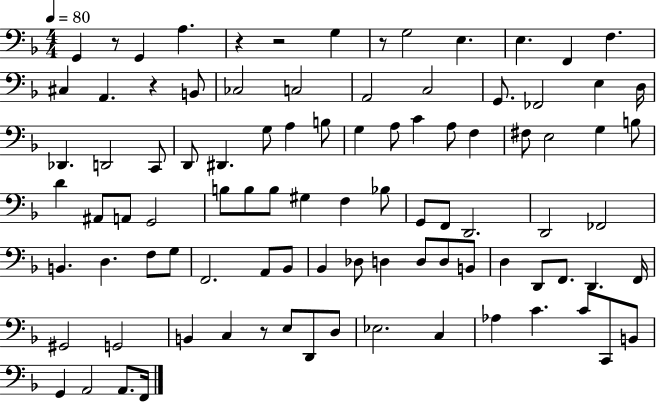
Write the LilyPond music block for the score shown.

{
  \clef bass
  \numericTimeSignature
  \time 4/4
  \key f \major
  \tempo 4 = 80
  g,4 r8 g,4 a4. | r4 r2 g4 | r8 g2 e4. | e4. f,4 f4. | \break cis4 a,4. r4 b,8 | ces2 c2 | a,2 c2 | g,8. fes,2 e4 d16 | \break des,4. d,2 c,8 | d,8 dis,4. g8 a4 b8 | g4 a8 c'4 a8 f4 | fis8 e2 g4 b8 | \break d'4 ais,8 a,8 g,2 | b8 b8 b8 gis4 f4 bes8 | g,8 f,8 d,2. | d,2 fes,2 | \break b,4. d4. f8 g8 | f,2. a,8 bes,8 | bes,4 des8 d4 d8 d8 b,8 | d4 d,8 f,8. d,4. f,16 | \break gis,2 g,2 | b,4 c4 r8 e8 d,8 d8 | ees2. c4 | aes4 c'4. c'8 c,8 b,8 | \break g,4 a,2 a,8. f,16 | \bar "|."
}